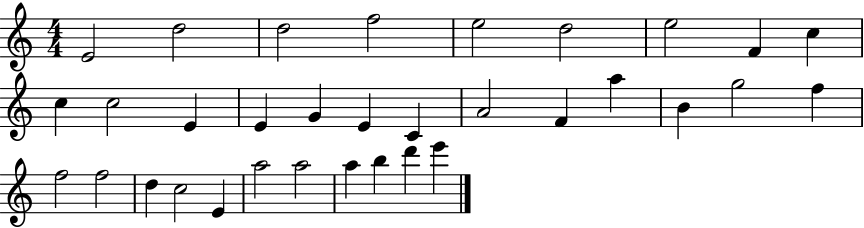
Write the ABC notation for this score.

X:1
T:
M:4/4
L:1/8
K:C
E4 d4 | d4 f4 | e4 d4 | e4 F2 c2 |
c2 c4 E2 | E2 G2 E2 C2 | A4 F2 a2 | B2 g4 f2 |
f4 f4 | d2 c4 E2 | a4 a4 | a2 b2 d'2 e'2 |]